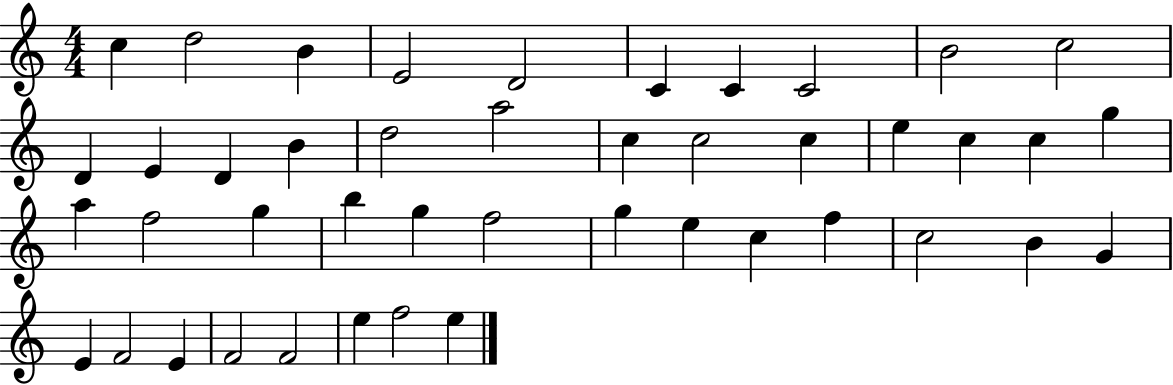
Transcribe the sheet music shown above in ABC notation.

X:1
T:
M:4/4
L:1/8
K:C
c2 d4 B2 | E4 D4 | C2 C2 C4 | B4 c4 |
D2 E2 D2 B2 | d4 a4 | c2 c4 c2 | e2 c2 c2 g2 |
a2 f4 g2 | b2 g2 f4 | g2 e2 c2 f2 | c4 B2 G2 |
E2 F4 E2 | F4 F4 | e2 f4 e2 |]